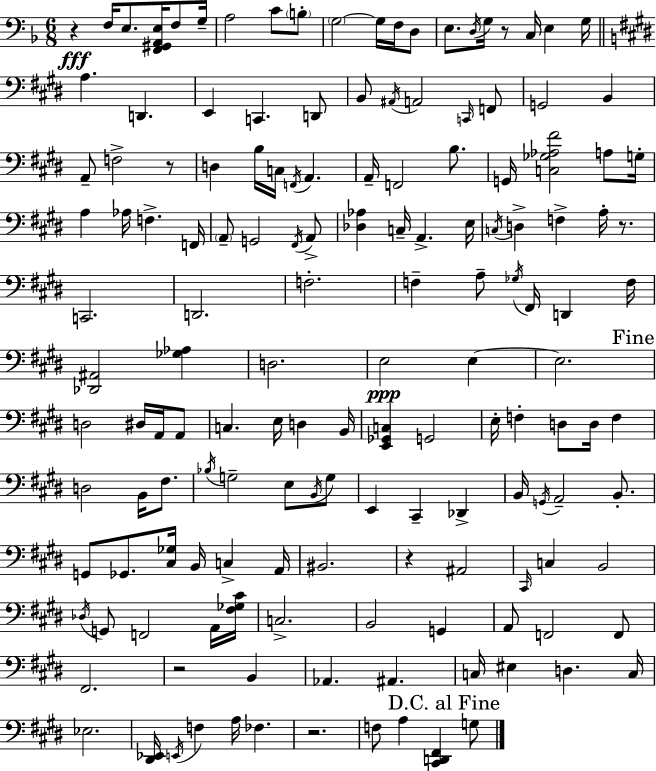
R/q F3/s E3/e. [F2,G#2,A2,E3]/s F3/e G3/s A3/h C4/e B3/e G3/h G3/s F3/s D3/e E3/e. {D3/s} G3/s R/e C3/s E3/q G3/s A3/q. D2/q. E2/q C2/q. D2/e B2/e {A#2/s} A2/h {C2/s} F2/e G2/h B2/q A2/e F3/h R/e D3/q B3/s C3/s {F2/s} A2/q. A2/s F2/h B3/e. G2/s [C3,Gb3,Ab3,F#4]/h A3/e G3/s A3/q Ab3/s F3/q. F2/s A2/e G2/h {F#2/s} A2/e [Db3,Ab3]/q C3/s A2/q. E3/s {C3/s} D3/q F3/q A3/s R/e. C2/h. D2/h. F3/h. F3/q A3/e {Gb3/s} F#2/s D2/q F3/s [Db2,A#2]/h [Gb3,Ab3]/q D3/h. E3/h E3/q E3/h. D3/h D#3/s A2/s A2/e C3/q. E3/s D3/q B2/s [E2,Gb2,C3]/q G2/h E3/s F3/q D3/e D3/s F3/q D3/h B2/s F#3/e. {Bb3/s} G3/h E3/e {B2/s} G3/e E2/q C#2/q Db2/q B2/s {G2/s} A2/h B2/e. G2/e Gb2/e. [C#3,Gb3]/s B2/s C3/q A2/s B#2/h. R/q A#2/h {C#2/s} C3/q B2/h {Db3/s} G2/e F2/h A2/s [F#3,Gb3,C#4]/s C3/h. B2/h G2/q A2/e F2/h F2/e F#2/h. R/h B2/q Ab2/q. A#2/q. C3/s E#3/q D3/q. C3/s Eb3/h. [D#2,Eb2]/s {E2/s} F3/q A3/s Fb3/q. R/h. F3/e A3/q [C#2,D2,F#2]/q G3/e